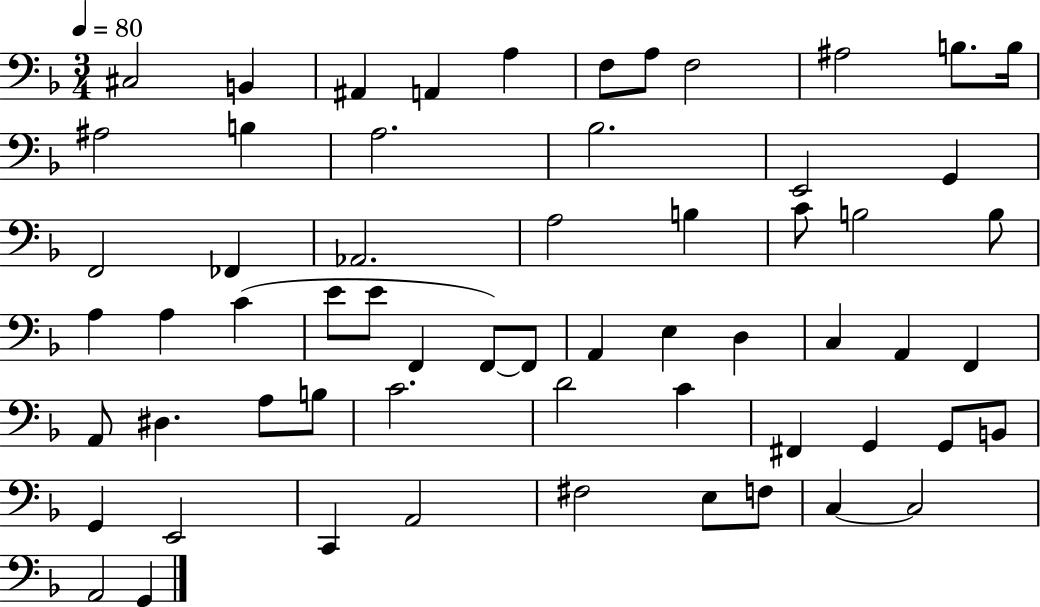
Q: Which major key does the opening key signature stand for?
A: F major